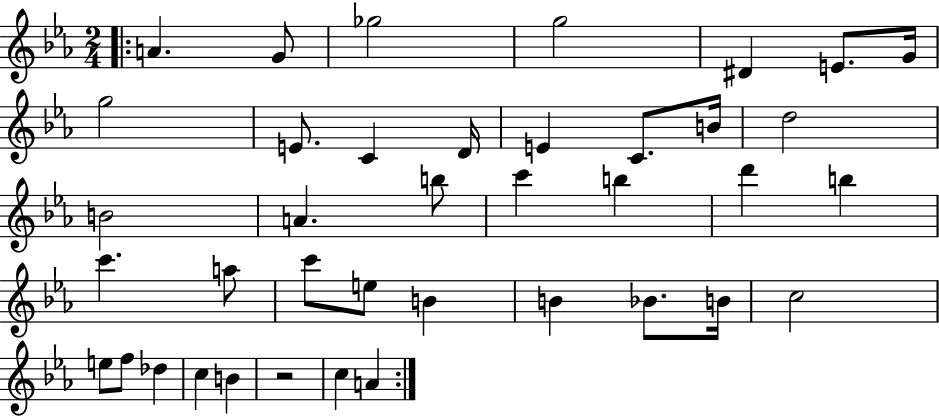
{
  \clef treble
  \numericTimeSignature
  \time 2/4
  \key ees \major
  \repeat volta 2 { \bar ".|:" a'4. g'8 | ges''2 | g''2 | dis'4 e'8. g'16 | \break g''2 | e'8. c'4 d'16 | e'4 c'8. b'16 | d''2 | \break b'2 | a'4. b''8 | c'''4 b''4 | d'''4 b''4 | \break c'''4. a''8 | c'''8 e''8 b'4 | b'4 bes'8. b'16 | c''2 | \break e''8 f''8 des''4 | c''4 b'4 | r2 | c''4 a'4 | \break }
}